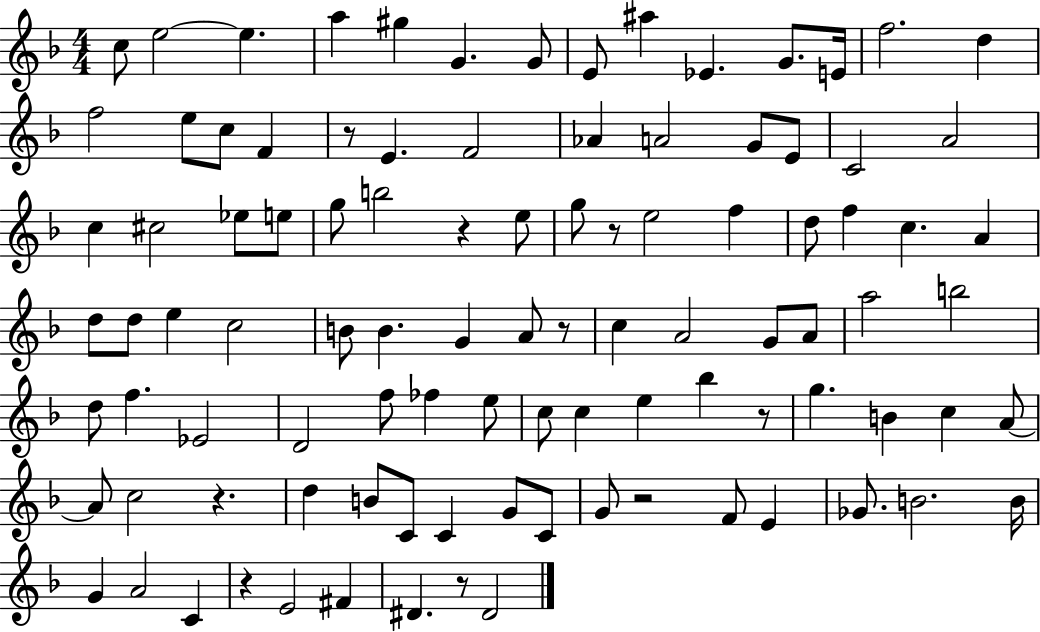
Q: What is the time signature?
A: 4/4